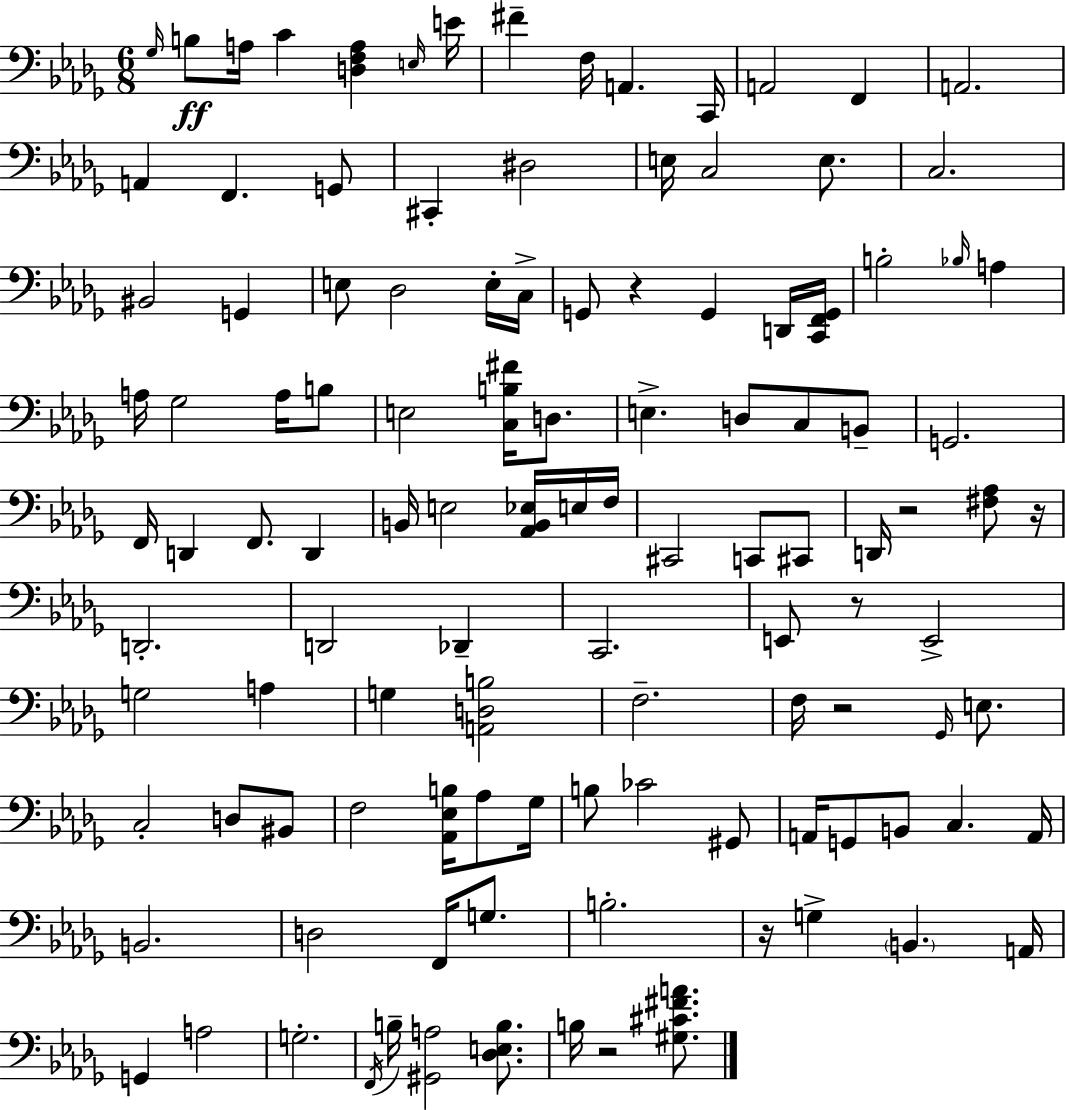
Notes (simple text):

{Gb3/s} B3/e A3/s C4/q [D3,F3,A3]/q {E3/s} E4/s F#4/q F3/s A2/q. C2/s A2/h F2/q A2/h. A2/q F2/q. G2/e C#2/q D#3/h E3/s C3/h E3/e. C3/h. B#2/h G2/q E3/e Db3/h E3/s C3/s G2/e R/q G2/q D2/s [C2,F2,G2]/s B3/h {Bb3/s} A3/q A3/s Gb3/h A3/s B3/e E3/h [C3,B3,F#4]/s D3/e. E3/q. D3/e C3/e B2/e G2/h. F2/s D2/q F2/e. D2/q B2/s E3/h [Ab2,B2,Eb3]/s E3/s F3/s C#2/h C2/e C#2/e D2/s R/h [F#3,Ab3]/e R/s D2/h. D2/h Db2/q C2/h. E2/e R/e E2/h G3/h A3/q G3/q [A2,D3,B3]/h F3/h. F3/s R/h {Gb2/s} E3/e. C3/h D3/e B#2/e F3/h [Ab2,Eb3,B3]/s Ab3/e Gb3/s B3/e Cb4/h G#2/e A2/s G2/e B2/e C3/q. A2/s B2/h. D3/h F2/s G3/e. B3/h. R/s G3/q B2/q. A2/s G2/q A3/h G3/h. {F2/s} B3/s [G#2,A3]/h [Db3,E3,B3]/e. B3/s R/h [G#3,C#4,F#4,A4]/e.